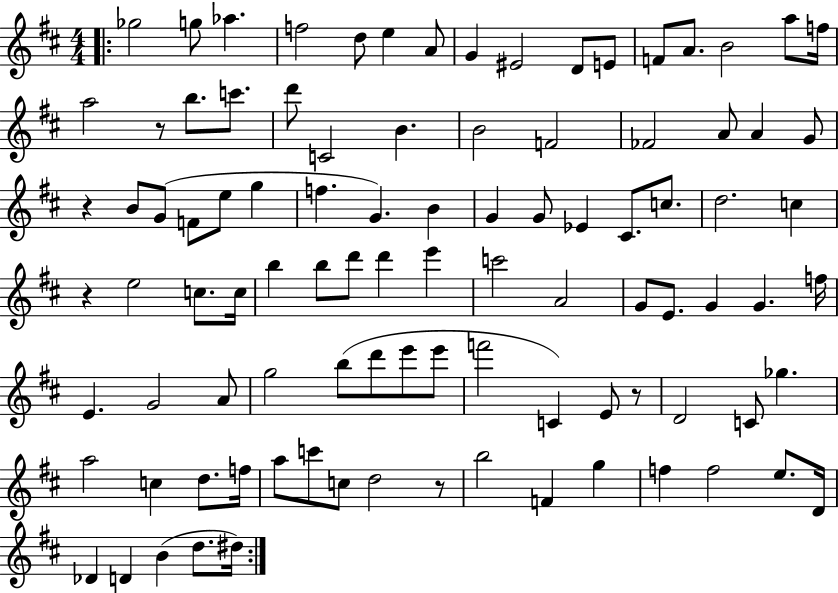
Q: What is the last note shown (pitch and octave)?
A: D#5